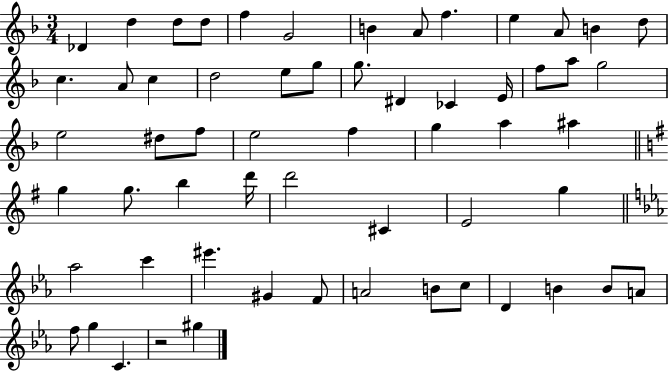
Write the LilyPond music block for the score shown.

{
  \clef treble
  \numericTimeSignature
  \time 3/4
  \key f \major
  des'4 d''4 d''8 d''8 | f''4 g'2 | b'4 a'8 f''4. | e''4 a'8 b'4 d''8 | \break c''4. a'8 c''4 | d''2 e''8 g''8 | g''8. dis'4 ces'4 e'16 | f''8 a''8 g''2 | \break e''2 dis''8 f''8 | e''2 f''4 | g''4 a''4 ais''4 | \bar "||" \break \key g \major g''4 g''8. b''4 d'''16 | d'''2 cis'4 | e'2 g''4 | \bar "||" \break \key c \minor aes''2 c'''4 | eis'''4. gis'4 f'8 | a'2 b'8 c''8 | d'4 b'4 b'8 a'8 | \break f''8 g''4 c'4. | r2 gis''4 | \bar "|."
}